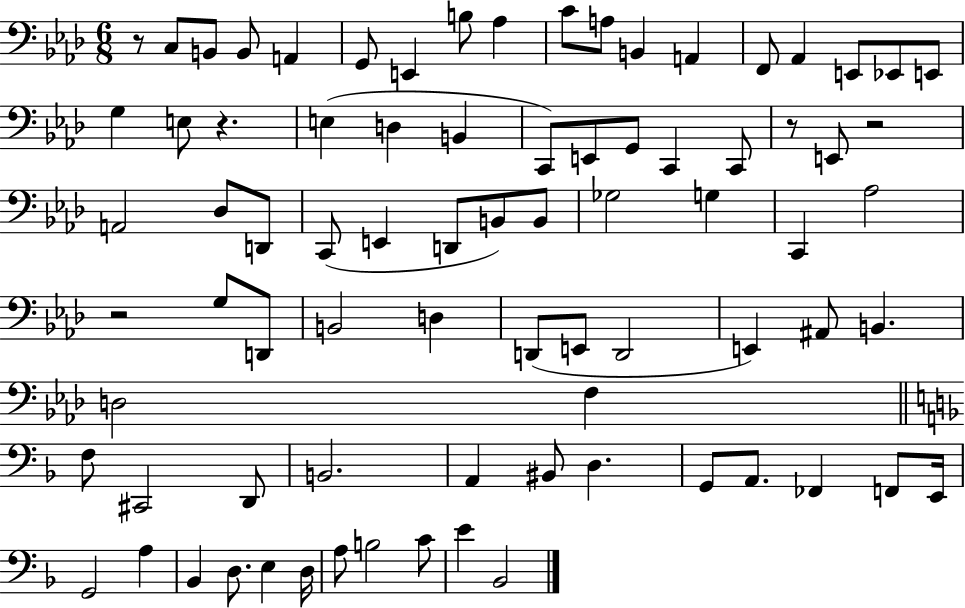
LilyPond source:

{
  \clef bass
  \numericTimeSignature
  \time 6/8
  \key aes \major
  r8 c8 b,8 b,8 a,4 | g,8 e,4 b8 aes4 | c'8 a8 b,4 a,4 | f,8 aes,4 e,8 ees,8 e,8 | \break g4 e8 r4. | e4( d4 b,4 | c,8) e,8 g,8 c,4 c,8 | r8 e,8 r2 | \break a,2 des8 d,8 | c,8( e,4 d,8 b,8) b,8 | ges2 g4 | c,4 aes2 | \break r2 g8 d,8 | b,2 d4 | d,8( e,8 d,2 | e,4) ais,8 b,4. | \break d2 f4 | \bar "||" \break \key f \major f8 cis,2 d,8 | b,2. | a,4 bis,8 d4. | g,8 a,8. fes,4 f,8 e,16 | \break g,2 a4 | bes,4 d8. e4 d16 | a8 b2 c'8 | e'4 bes,2 | \break \bar "|."
}